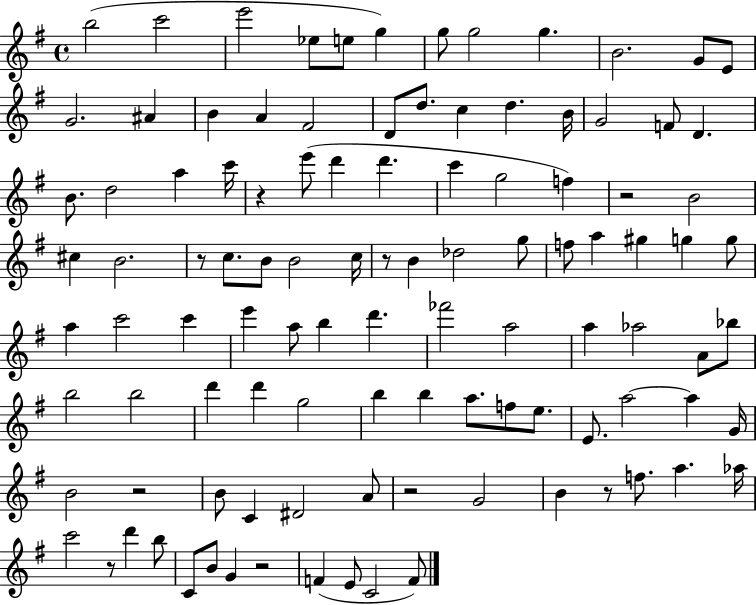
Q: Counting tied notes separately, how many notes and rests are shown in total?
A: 106